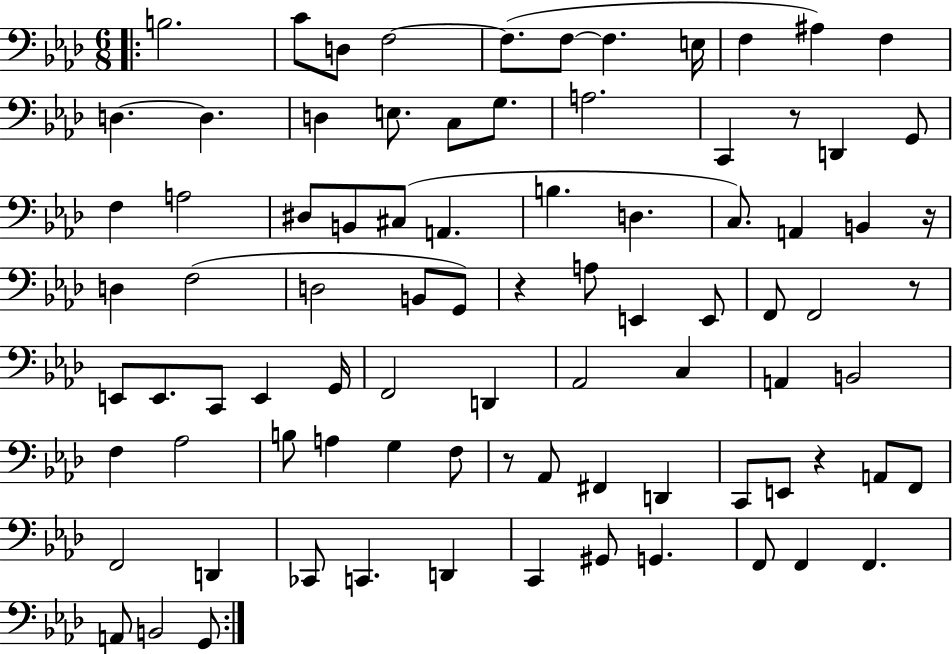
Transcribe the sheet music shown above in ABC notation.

X:1
T:
M:6/8
L:1/8
K:Ab clef=bass
|: =B,6 | C =D, F,4- | (F,3/2 F,- F,3 =E,/2 | F,2 ^A,2) F,2 |
=D,3- =D,3 | =D,2 =E,3/2 C, G,3/2 | =A,6 | C,,2 z =D,,2 G,, |
F,2 =A,4 | ^D, =B,, (^C, =A,,3 | =B,3 =D,3 | C,3/2) =A,,2 =B,,2 z/2 |
=D,2 (F,4 | =D,4 =B,, G,,) | z2 =A, =E,,2 =E,, | F,, F,,4 z |
=E,, =E,,3/2 C,, =E,,2 G,,/2 | F,,4 =D,,2 | A,,4 C,2 | =A,,2 =B,,4 |
F,2 A,4 | =B, =A,2 G,2 F, | z A,, ^F,,2 =D,,2 | C,, =E,, z2 =A,, F,, |
F,,4 =D,,2 | _C,, =C,,3 =D,,2 | C,,2 ^G,, =G,,3 | F,, F,,2 F,,3 |
=A,, =B,,4 G,, :|